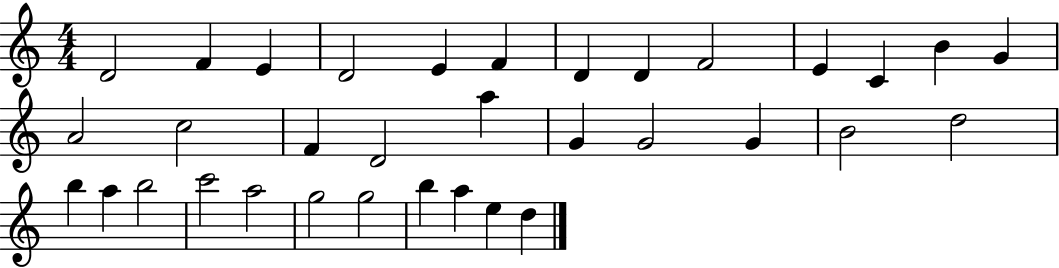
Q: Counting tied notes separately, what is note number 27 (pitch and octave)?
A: C6